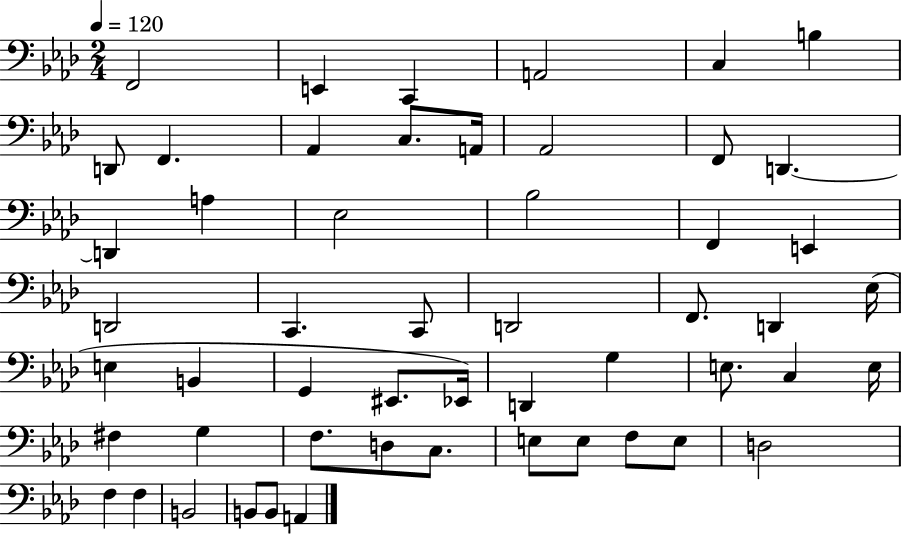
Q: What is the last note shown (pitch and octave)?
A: A2